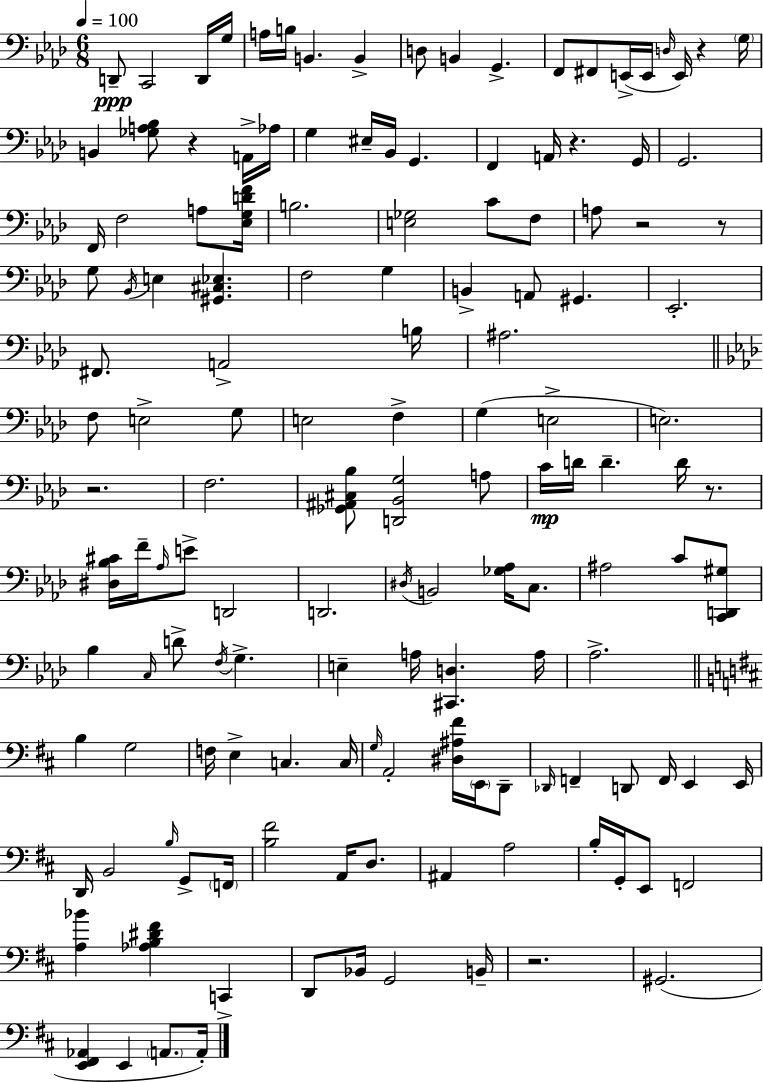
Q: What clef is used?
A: bass